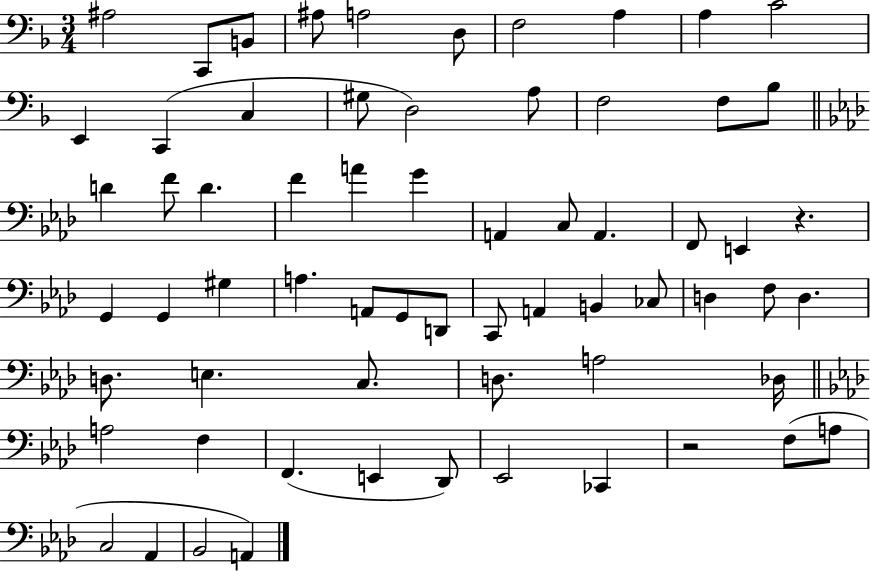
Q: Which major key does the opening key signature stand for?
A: F major